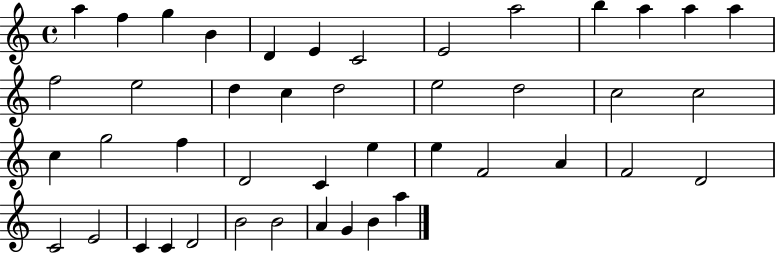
{
  \clef treble
  \time 4/4
  \defaultTimeSignature
  \key c \major
  a''4 f''4 g''4 b'4 | d'4 e'4 c'2 | e'2 a''2 | b''4 a''4 a''4 a''4 | \break f''2 e''2 | d''4 c''4 d''2 | e''2 d''2 | c''2 c''2 | \break c''4 g''2 f''4 | d'2 c'4 e''4 | e''4 f'2 a'4 | f'2 d'2 | \break c'2 e'2 | c'4 c'4 d'2 | b'2 b'2 | a'4 g'4 b'4 a''4 | \break \bar "|."
}